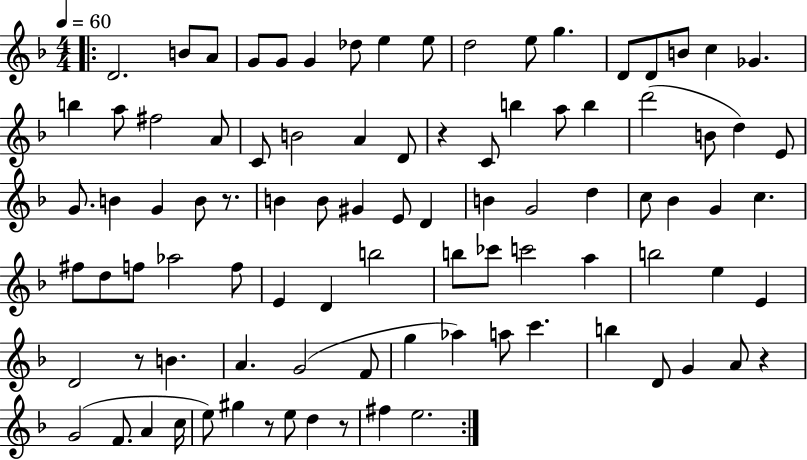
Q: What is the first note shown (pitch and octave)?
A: D4